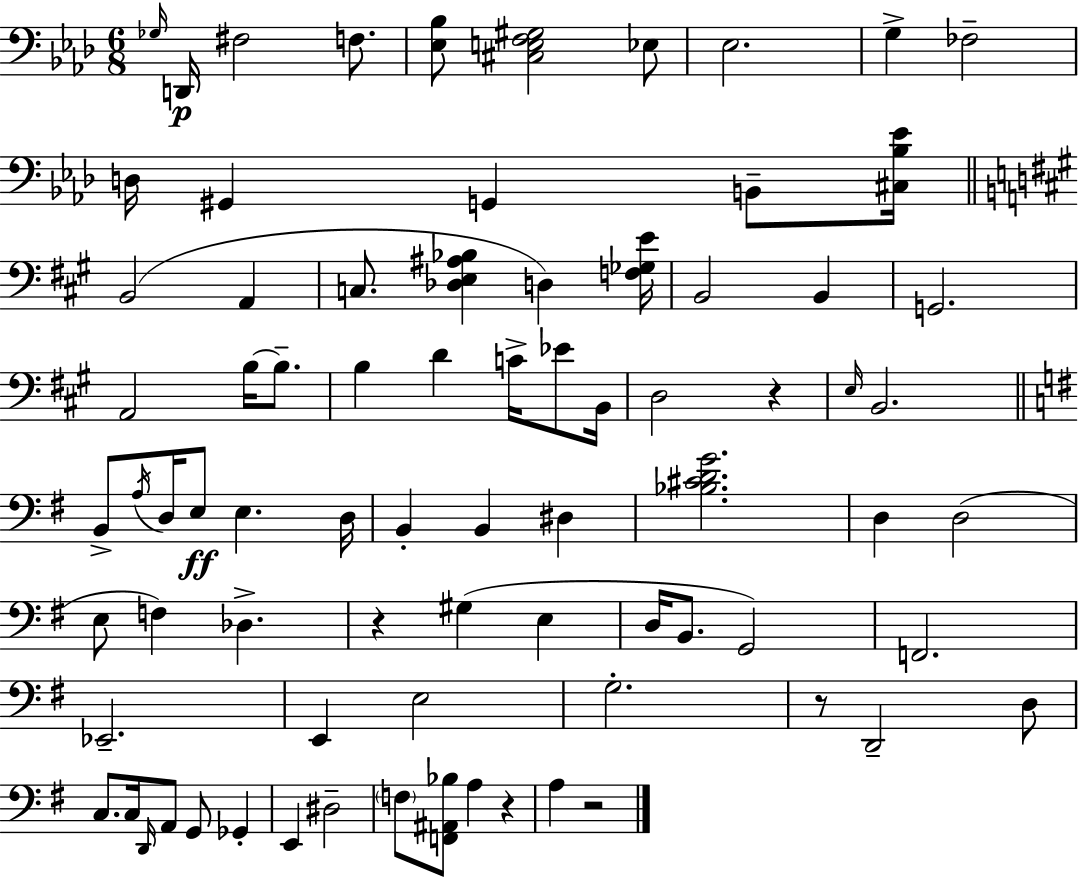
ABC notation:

X:1
T:
M:6/8
L:1/8
K:Fm clef=bass
{_G,/2} !p!=D,,/2 ^F,4 =F,3/2 | [E,B,] [^C,=E,F,^G,]4 _E, | E,6 | !accent!G,2 !tenuto!_F,4 |
=D,/2 ^G,,2 =G,,2 !tenuto!=B,, [^C,_B,E]/2 ||
K:A clef=bass
(B,,4 A,,2 | =C,3/2 [_D,E,^A,_B,]2 =D,2) [=F,_G,E]/2 | B,,4 B,,2 | =G,,6 |
A,,4 B,/2- !tenuto!B,3/2 | B,2 D2 !accent!=C/2 _E B,,/2 | D,4 z2 | {E,/2} B,,6 ||
K:G clef=bass
!accent!B,, {/A,/2} D,/2 !ff!E, E,3 D,/2 | .B,,2 B,,2 ^D,2 | [_B,^CDG]6 | D,2 (D,4 |
E, =F,2) !accent!_D,3 | z2 (^G,2 E,2 | D,/2 B,,3/2 G,,4) | =F,,6 |
!tenuto!_E,,6 | E,,2 E,4 | .G,6 | z !tenuto!D,,4 D, |
C,3/2 C,/2 {D,,/2} A,, G,, ._G,,2 | E,,2 !tenuto!^D,4 | =F, [=F,,^A,,_B,] =A,2 z2 | A,2 z4 |]